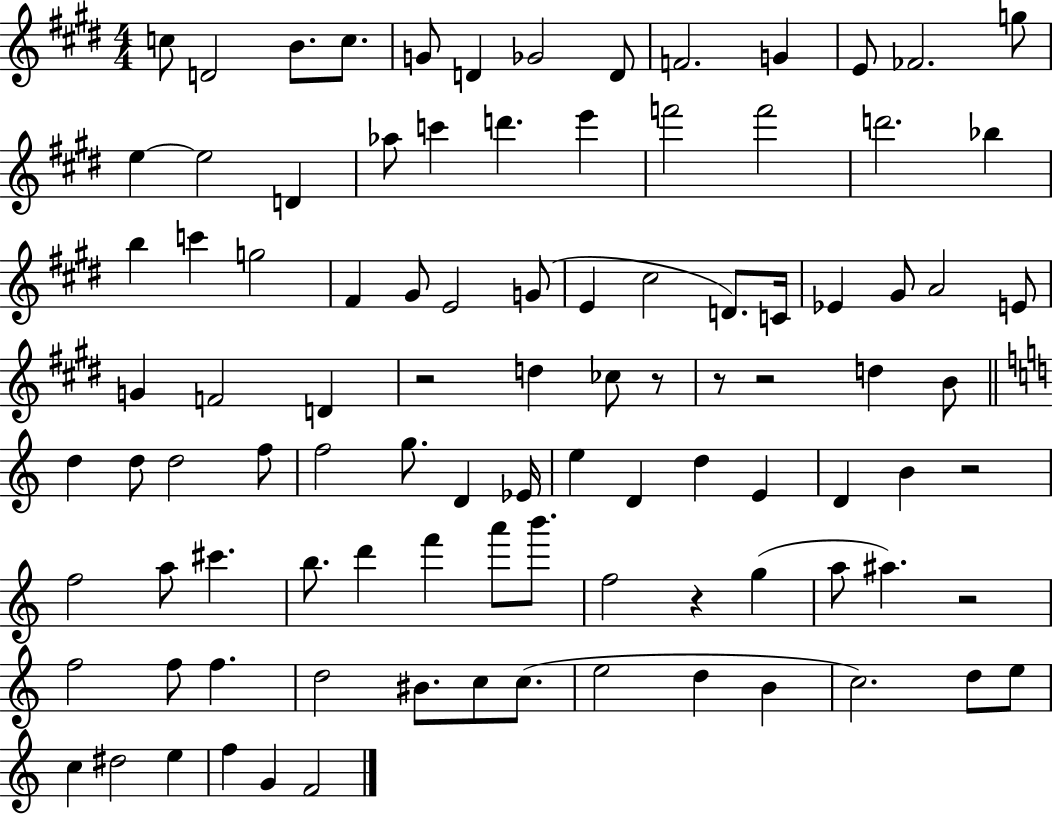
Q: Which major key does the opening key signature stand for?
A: E major